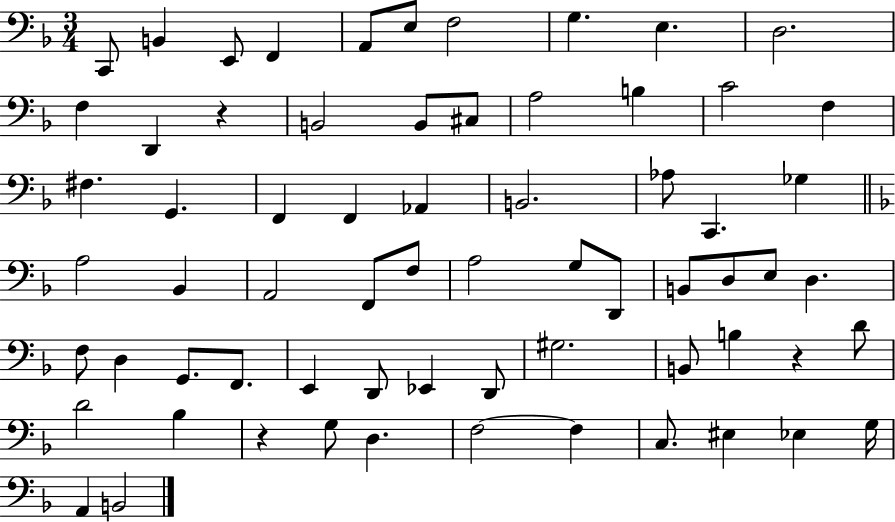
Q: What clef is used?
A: bass